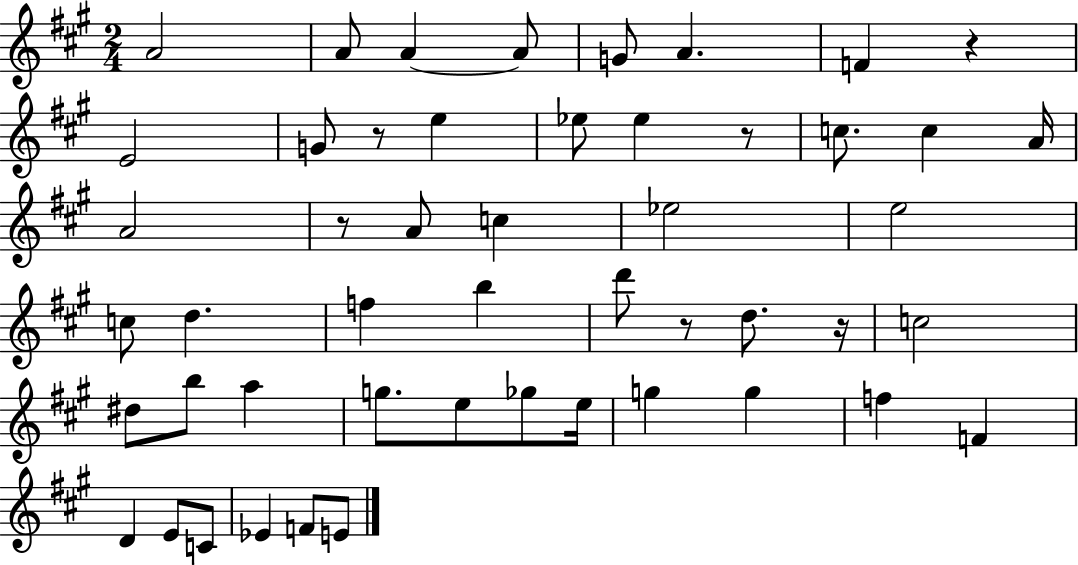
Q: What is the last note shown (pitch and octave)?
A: E4